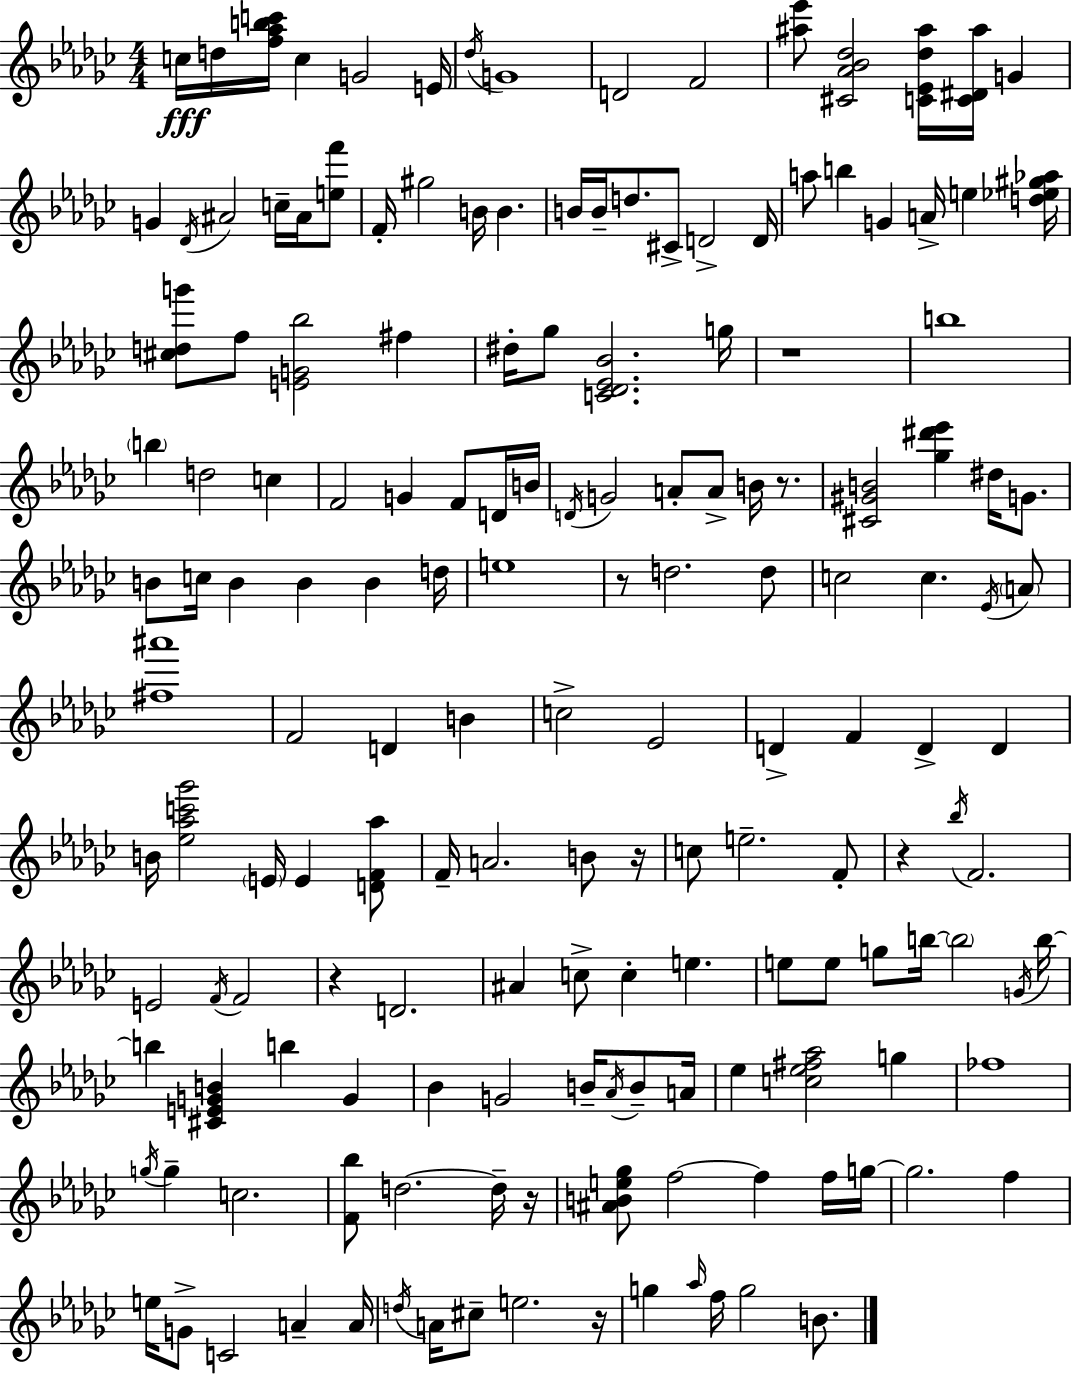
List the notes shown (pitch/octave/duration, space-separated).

C5/s D5/s [F5,Ab5,B5,C6]/s C5/q G4/h E4/s {Db5/s} G4/w D4/h F4/h [A#5,Eb6]/e [C#4,Ab4,Bb4,Db5]/h [C4,Eb4,Db5,A#5]/s [C4,D#4,A#5]/s G4/q G4/q {Db4/s} A#4/h C5/s A#4/s [E5,F6]/e F4/s G#5/h B4/s B4/q. B4/s B4/s D5/e. C#4/e D4/h D4/s A5/e B5/q G4/q A4/s E5/q [D5,Eb5,G#5,Ab5]/s [C#5,D5,G6]/e F5/e [E4,G4,Bb5]/h F#5/q D#5/s Gb5/e [C4,Db4,Eb4,Bb4]/h. G5/s R/w B5/w B5/q D5/h C5/q F4/h G4/q F4/e D4/s B4/s {D4/s} G4/h A4/e A4/e B4/s R/e. [C#4,G#4,B4]/h [Gb5,D#6,Eb6]/q D#5/s G4/e. B4/e C5/s B4/q B4/q B4/q D5/s E5/w R/e D5/h. D5/e C5/h C5/q. {Eb4/s} A4/e [F#5,A#6]/w F4/h D4/q B4/q C5/h Eb4/h D4/q F4/q D4/q D4/q B4/s [Eb5,Ab5,C6,Gb6]/h E4/s E4/q [D4,F4,Ab5]/e F4/s A4/h. B4/e R/s C5/e E5/h. F4/e R/q {Bb5/s} F4/h. E4/h {F4/s} F4/h R/q D4/h. A#4/q C5/e C5/q E5/q. E5/e E5/e G5/e B5/s B5/h {G4/s} B5/s B5/q [C#4,E4,G4,B4]/q B5/q G4/q Bb4/q G4/h B4/s {Ab4/s} B4/e A4/s Eb5/q [C5,Eb5,F#5,Ab5]/h G5/q Fb5/w {G5/s} G5/q C5/h. [F4,Bb5]/e D5/h. D5/s R/s [A#4,B4,E5,Gb5]/e F5/h F5/q F5/s G5/s G5/h. F5/q E5/s G4/e C4/h A4/q A4/s {D5/s} A4/s C#5/e E5/h. R/s G5/q {Ab5/s} F5/s G5/h B4/e.